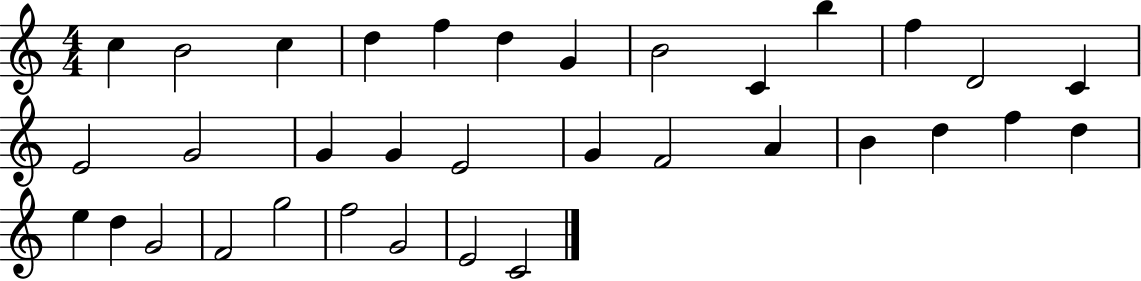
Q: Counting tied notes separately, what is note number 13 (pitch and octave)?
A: C4